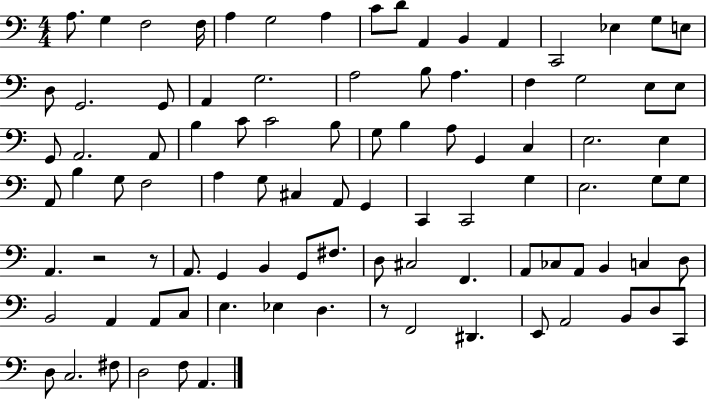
{
  \clef bass
  \numericTimeSignature
  \time 4/4
  \key c \major
  a8. g4 f2 f16 | a4 g2 a4 | c'8 d'8 a,4 b,4 a,4 | c,2 ees4 g8 e8 | \break d8 g,2. g,8 | a,4 g2. | a2 b8 a4. | f4 g2 e8 e8 | \break g,8 a,2. a,8 | b4 c'8 c'2 b8 | g8 b4 a8 g,4 c4 | e2. e4 | \break a,8 b4 g8 f2 | a4 g8 cis4 a,8 g,4 | c,4 c,2 g4 | e2. g8 g8 | \break a,4. r2 r8 | a,8. g,4 b,4 g,8 fis8. | d8 cis2 f,4. | a,8 ces8 a,8 b,4 c4 d8 | \break b,2 a,4 a,8 c8 | e4. ees4 d4. | r8 f,2 dis,4. | e,8 a,2 b,8 d8 c,8 | \break d8 c2. fis8 | d2 f8 a,4. | \bar "|."
}